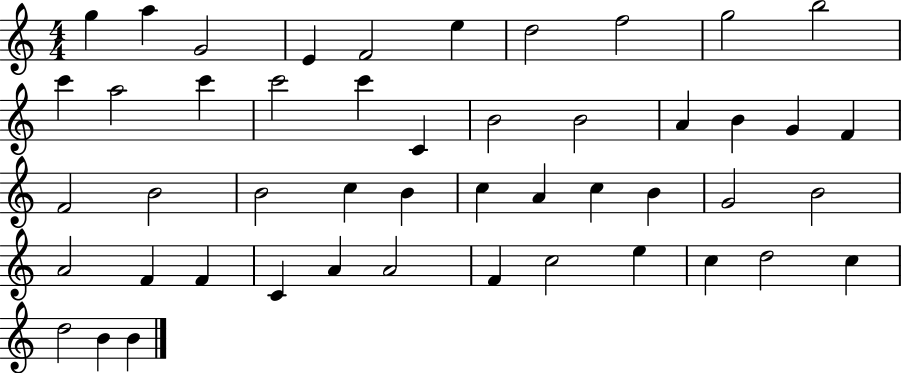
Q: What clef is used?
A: treble